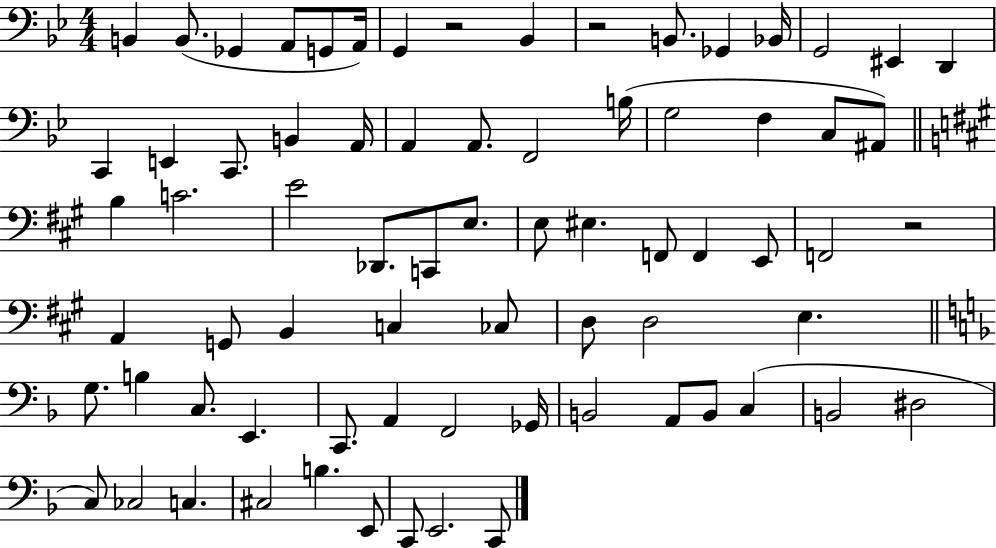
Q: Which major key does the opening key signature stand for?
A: Bb major